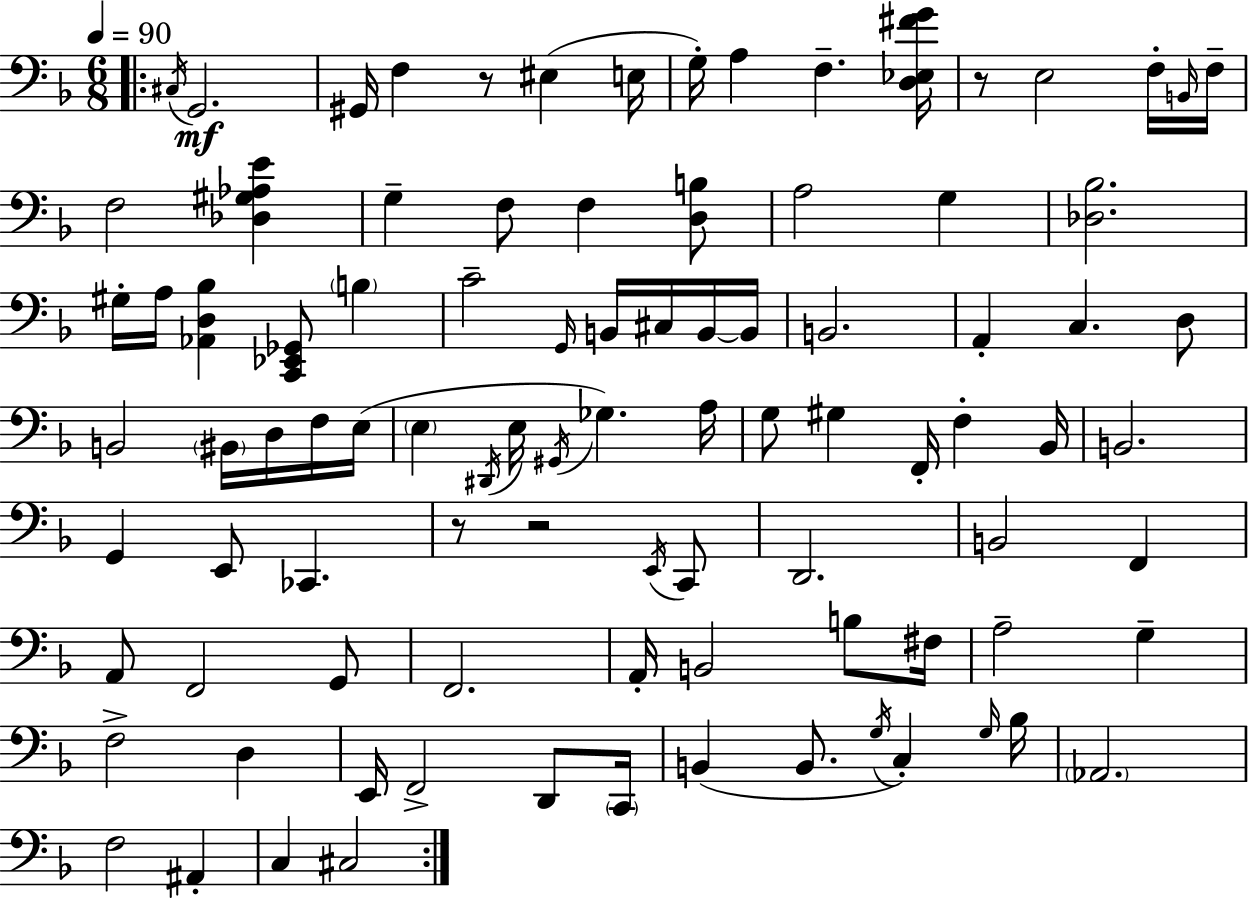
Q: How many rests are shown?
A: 4